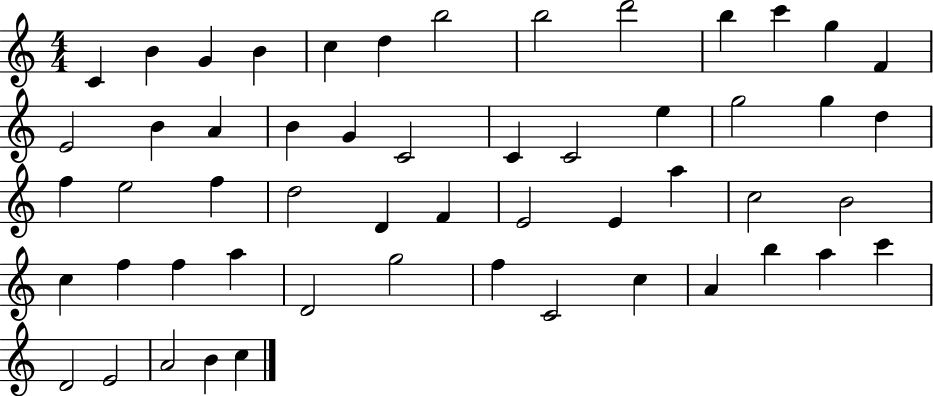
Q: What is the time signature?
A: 4/4